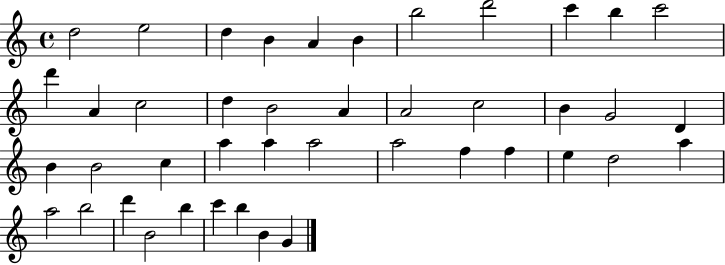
{
  \clef treble
  \time 4/4
  \defaultTimeSignature
  \key c \major
  d''2 e''2 | d''4 b'4 a'4 b'4 | b''2 d'''2 | c'''4 b''4 c'''2 | \break d'''4 a'4 c''2 | d''4 b'2 a'4 | a'2 c''2 | b'4 g'2 d'4 | \break b'4 b'2 c''4 | a''4 a''4 a''2 | a''2 f''4 f''4 | e''4 d''2 a''4 | \break a''2 b''2 | d'''4 b'2 b''4 | c'''4 b''4 b'4 g'4 | \bar "|."
}